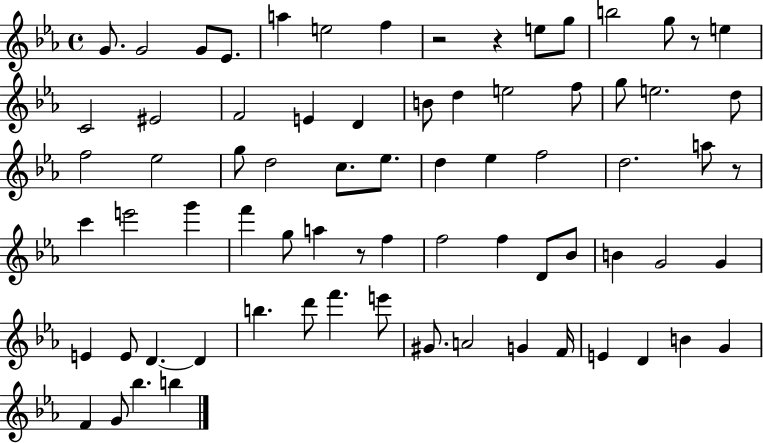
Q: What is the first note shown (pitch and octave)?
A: G4